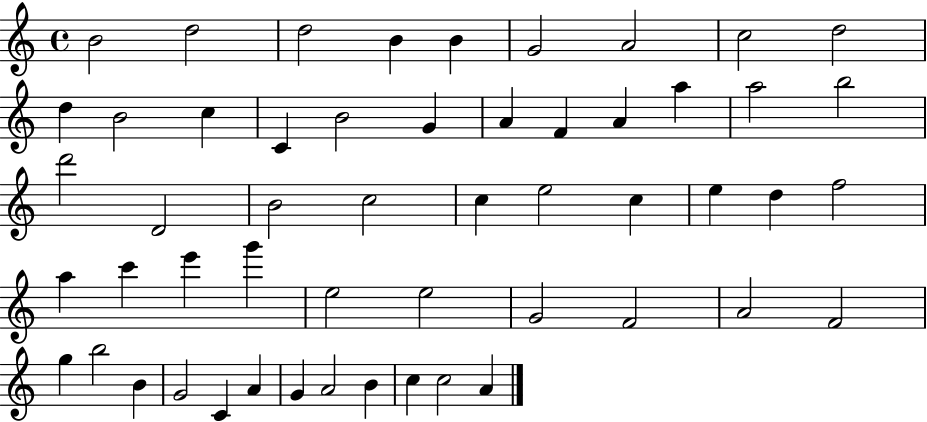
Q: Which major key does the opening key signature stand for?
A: C major